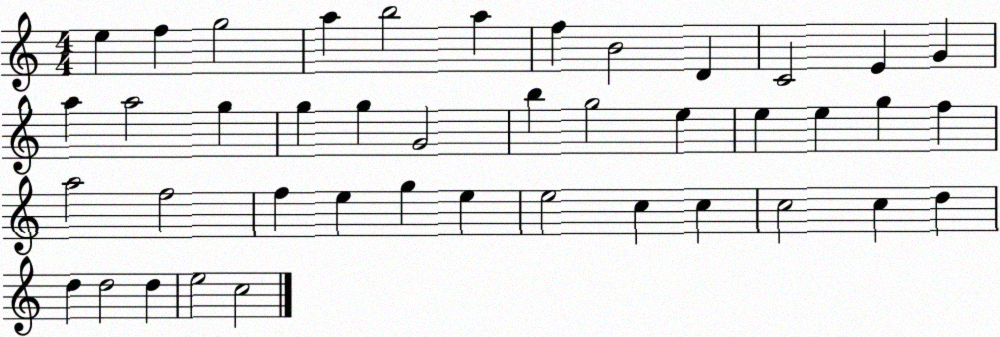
X:1
T:
M:4/4
L:1/8
K:C
e2 f2 g4 | a2 b4 a2 | f2 B4 D2 | C4 E2 G2 |
a2 a4 g2 | g2 g2 G4 | b2 g4 e2 | e2 e2 g2 f2 |
a4 f4 | f2 e2 g2 e2 | e4 c2 c2 | c4 c2 d2 |
d2 d4 d2 | e4 c4 |]